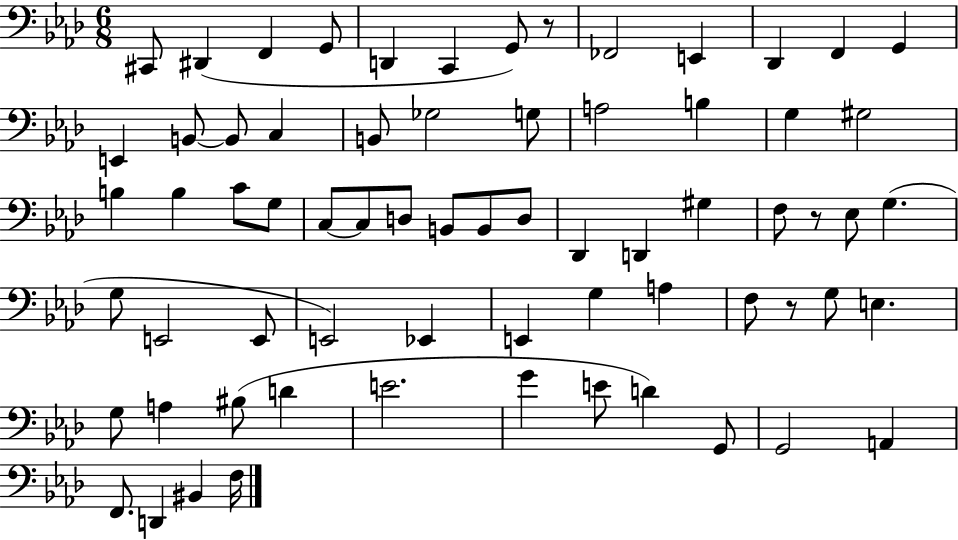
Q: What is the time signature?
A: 6/8